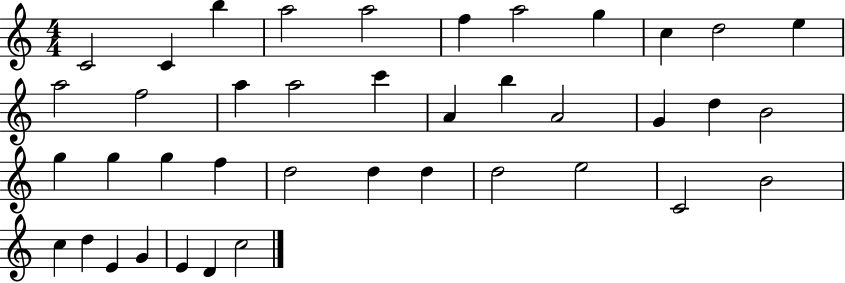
X:1
T:
M:4/4
L:1/8
K:C
C4 C2 b2 | a4 a4 | f2 a4 g2 | c2 d4 e2 |
a4 f4 | a2 a4 c'2 | A2 b2 A4 | G2 d2 B4 |
g2 g2 g2 f2 | d4 d2 d2 | d4 e4 | C4 B4 |
c2 d2 E2 G2 | E2 D2 c4 |]